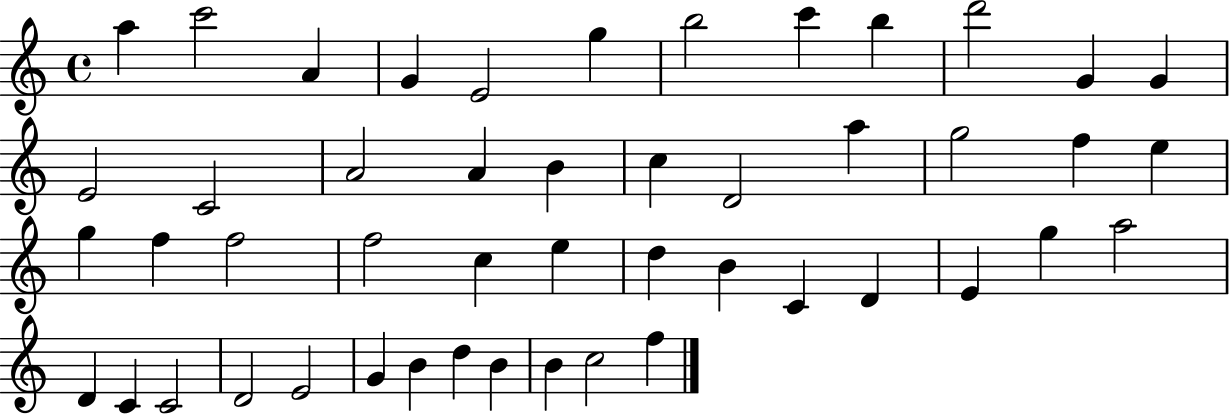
{
  \clef treble
  \time 4/4
  \defaultTimeSignature
  \key c \major
  a''4 c'''2 a'4 | g'4 e'2 g''4 | b''2 c'''4 b''4 | d'''2 g'4 g'4 | \break e'2 c'2 | a'2 a'4 b'4 | c''4 d'2 a''4 | g''2 f''4 e''4 | \break g''4 f''4 f''2 | f''2 c''4 e''4 | d''4 b'4 c'4 d'4 | e'4 g''4 a''2 | \break d'4 c'4 c'2 | d'2 e'2 | g'4 b'4 d''4 b'4 | b'4 c''2 f''4 | \break \bar "|."
}